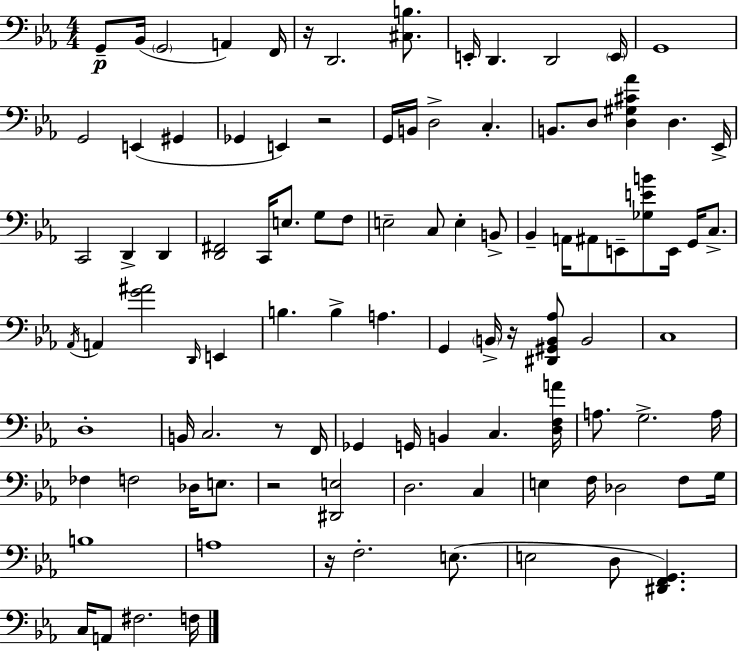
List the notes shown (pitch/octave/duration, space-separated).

G2/e Bb2/s G2/h A2/q F2/s R/s D2/h. [C#3,B3]/e. E2/s D2/q. D2/h E2/s G2/w G2/h E2/q G#2/q Gb2/q E2/q R/h G2/s B2/s D3/h C3/q. B2/e. D3/e [D3,G#3,C#4,Ab4]/q D3/q. Eb2/s C2/h D2/q D2/q [D2,F#2]/h C2/s E3/e. G3/e F3/e E3/h C3/e E3/q B2/e Bb2/q A2/s A#2/e E2/e [Gb3,E4,B4]/e E2/s G2/s C3/e. {Ab2/s} A2/q [G4,A#4]/h {D2/s} E2/q B3/q. B3/q A3/q. G2/q B2/s R/s [D#2,G#2,B2,Ab3]/e B2/h C3/w D3/w B2/s C3/h. R/e F2/s Gb2/q G2/s B2/q C3/q. [D3,F3,A4]/s A3/e. G3/h. A3/s Fb3/q F3/h Db3/s E3/e. R/h [D#2,E3]/h D3/h. C3/q E3/q F3/s Db3/h F3/e G3/s B3/w A3/w R/s F3/h. E3/e. E3/h D3/e [D#2,F2,G2]/q. C3/s A2/e F#3/h. F3/s